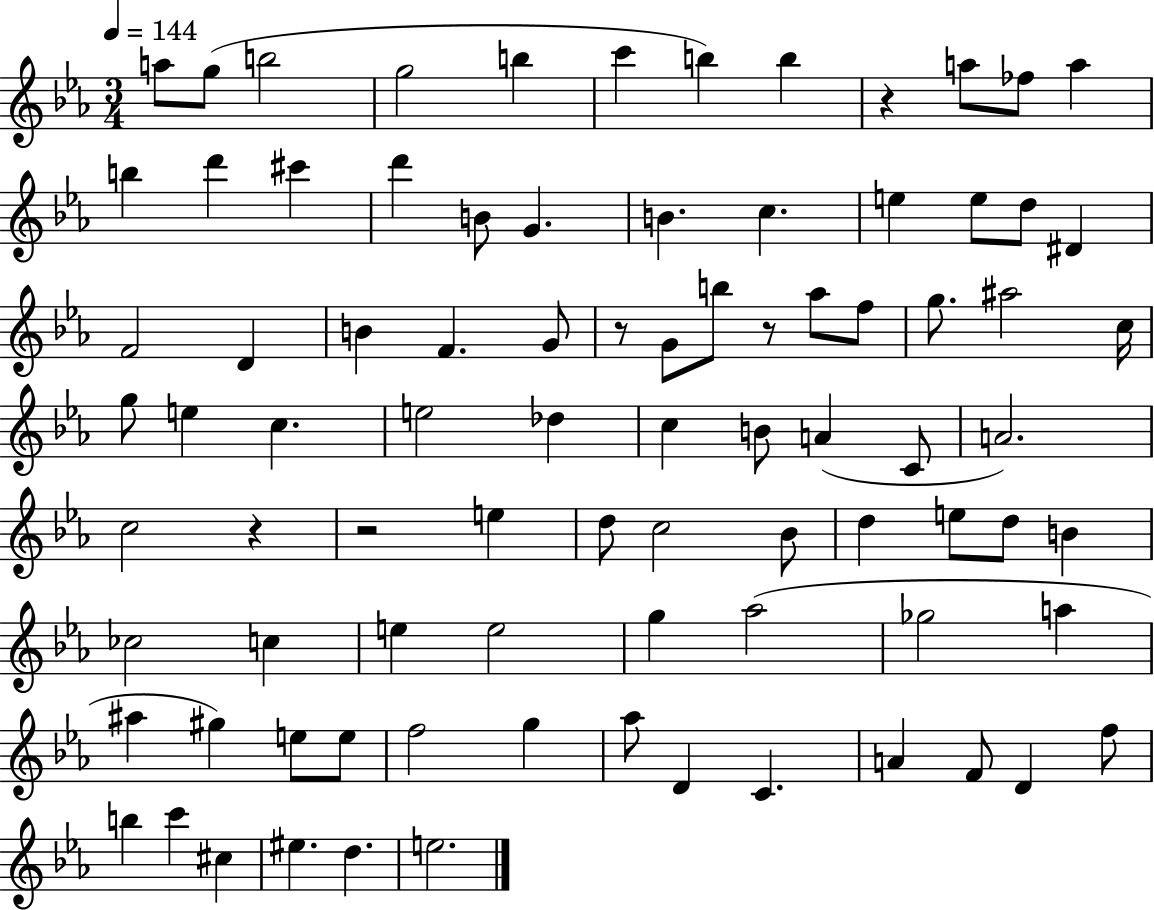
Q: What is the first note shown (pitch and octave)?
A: A5